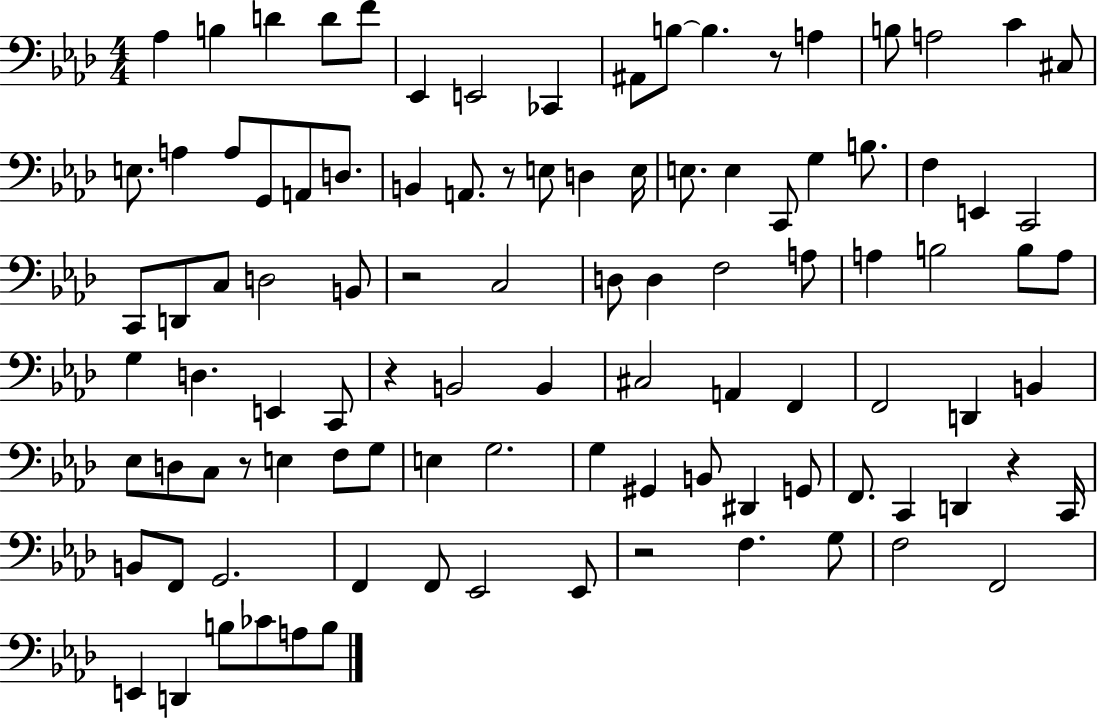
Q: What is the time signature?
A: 4/4